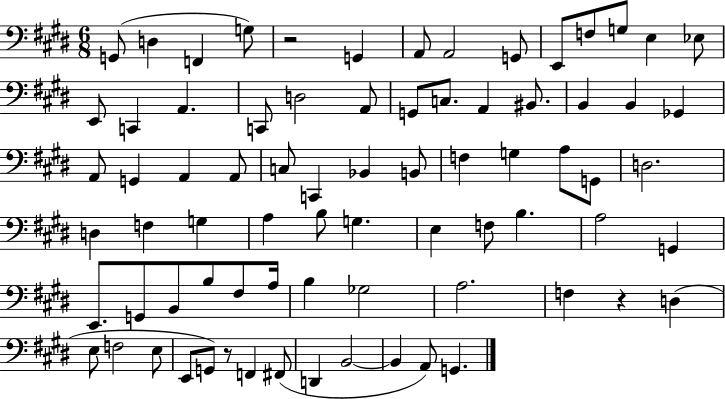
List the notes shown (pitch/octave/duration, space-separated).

G2/e D3/q F2/q G3/e R/h G2/q A2/e A2/h G2/e E2/e F3/e G3/e E3/q Eb3/e E2/e C2/q A2/q. C2/e D3/h A2/e G2/e C3/e. A2/q B#2/e. B2/q B2/q Gb2/q A2/e G2/q A2/q A2/e C3/e C2/q Bb2/q B2/e F3/q G3/q A3/e G2/e D3/h. D3/q F3/q G3/q A3/q B3/e G3/q. E3/q F3/e B3/q. A3/h G2/q E2/e. G2/e B2/e B3/e F#3/e A3/s B3/q Gb3/h A3/h. F3/q R/q D3/q E3/e F3/h E3/e E2/e G2/e R/e F2/q F#2/e D2/q B2/h B2/q A2/e G2/q.